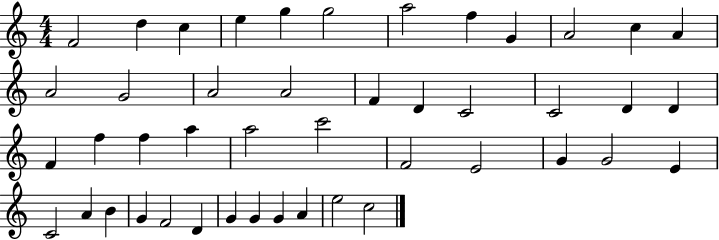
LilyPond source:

{
  \clef treble
  \numericTimeSignature
  \time 4/4
  \key c \major
  f'2 d''4 c''4 | e''4 g''4 g''2 | a''2 f''4 g'4 | a'2 c''4 a'4 | \break a'2 g'2 | a'2 a'2 | f'4 d'4 c'2 | c'2 d'4 d'4 | \break f'4 f''4 f''4 a''4 | a''2 c'''2 | f'2 e'2 | g'4 g'2 e'4 | \break c'2 a'4 b'4 | g'4 f'2 d'4 | g'4 g'4 g'4 a'4 | e''2 c''2 | \break \bar "|."
}